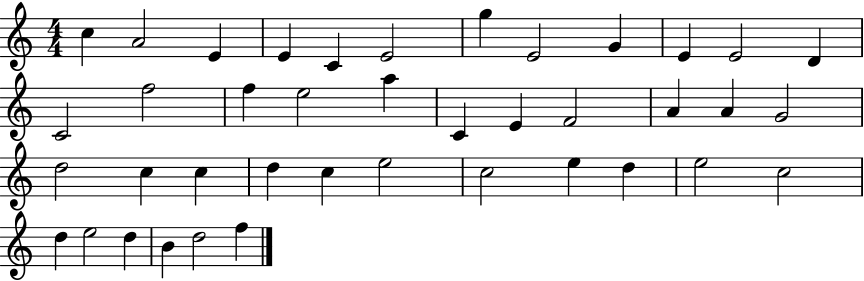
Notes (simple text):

C5/q A4/h E4/q E4/q C4/q E4/h G5/q E4/h G4/q E4/q E4/h D4/q C4/h F5/h F5/q E5/h A5/q C4/q E4/q F4/h A4/q A4/q G4/h D5/h C5/q C5/q D5/q C5/q E5/h C5/h E5/q D5/q E5/h C5/h D5/q E5/h D5/q B4/q D5/h F5/q